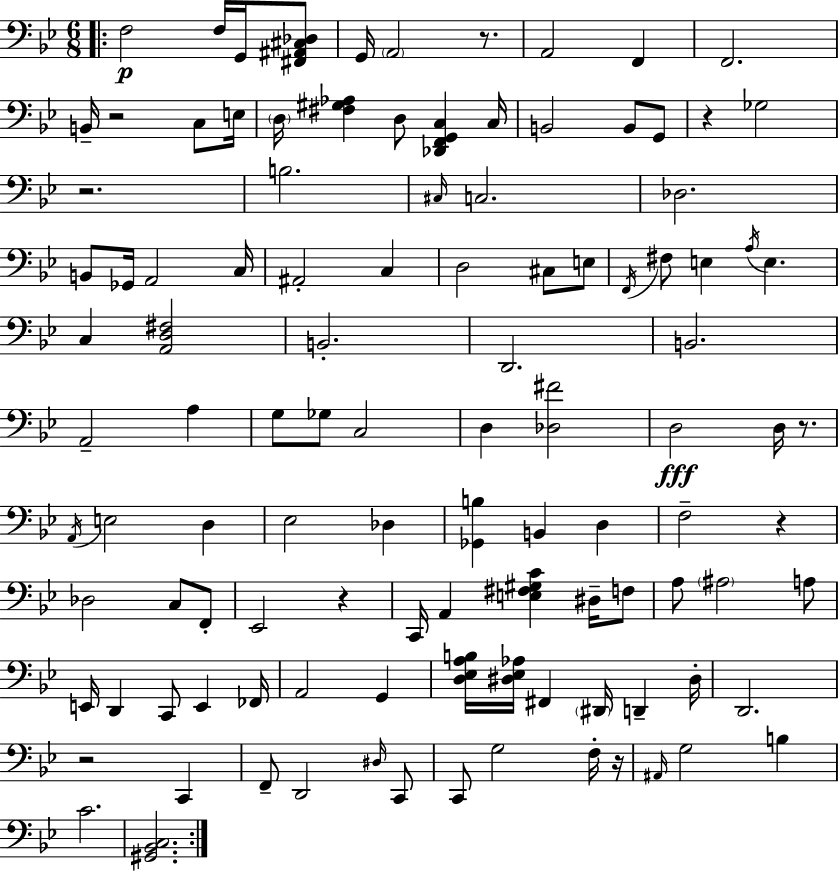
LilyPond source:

{
  \clef bass
  \numericTimeSignature
  \time 6/8
  \key g \minor
  \repeat volta 2 { \bar ".|:" f2\p f16 g,16 <fis, ais, cis des>8 | g,16 \parenthesize a,2 r8. | a,2 f,4 | f,2. | \break b,16-- r2 c8 e16 | \parenthesize d16 <fis gis aes>4 d8 <des, f, g, c>4 c16 | b,2 b,8 g,8 | r4 ges2 | \break r2. | b2. | \grace { cis16 } c2. | des2. | \break b,8 ges,16 a,2 c16 | ais,2-. c4 | d2 cis8 e8 | \acciaccatura { f,16 } fis8 e4 \acciaccatura { a16 } e4. | \break c4 <a, d fis>2 | b,2.-. | d,2. | b,2. | \break a,2-- a4 | g8 ges8 c2 | d4 <des fis'>2 | d2\fff d16 r8. | \break \acciaccatura { a,16 } e2 d4 | ees2 des4 | <ges, b>4 b,4 d4 | f2-- r4 | \break des2 c8 f,8-. | ees,2 r4 | c,16 a,4 <e fis gis c'>4 dis16-- f8 | a8 \parenthesize ais2 a8 | \break e,16 d,4 c,8 e,4 fes,16 | a,2 g,4 | <d ees a b>16 <dis ees aes>16 fis,4 \parenthesize dis,16 d,4-- dis16-. | d,2. | \break r2 c,4 | f,8-- d,2 \grace { dis16 } c,8 | c,8 g2 f16-. r16 | \grace { ais,16 } g2 b4 | \break c'2. | <gis, bes, c>2. | }
}